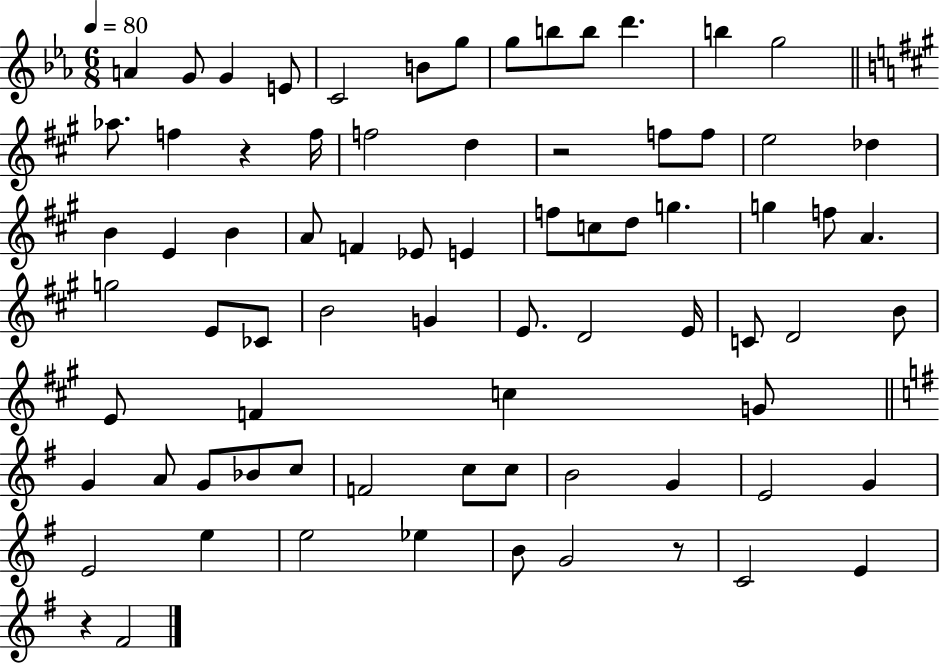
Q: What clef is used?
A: treble